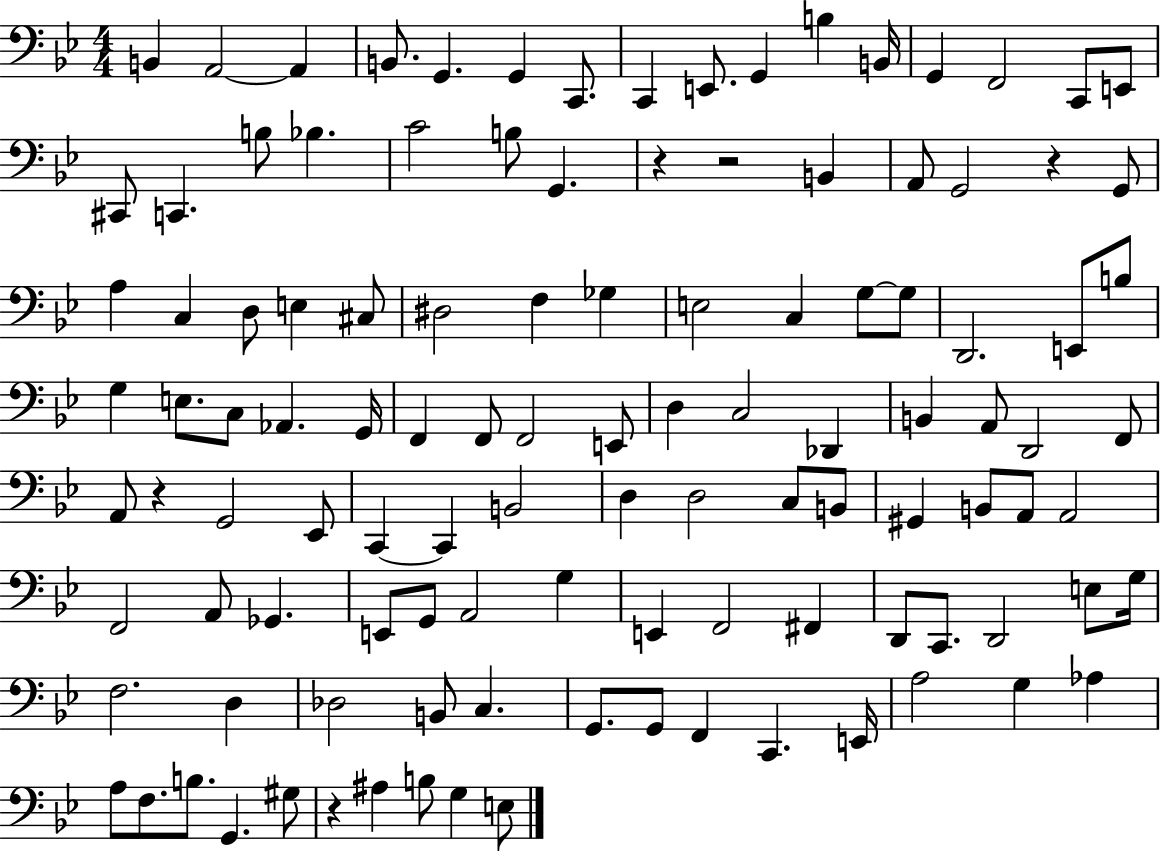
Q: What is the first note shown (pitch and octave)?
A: B2